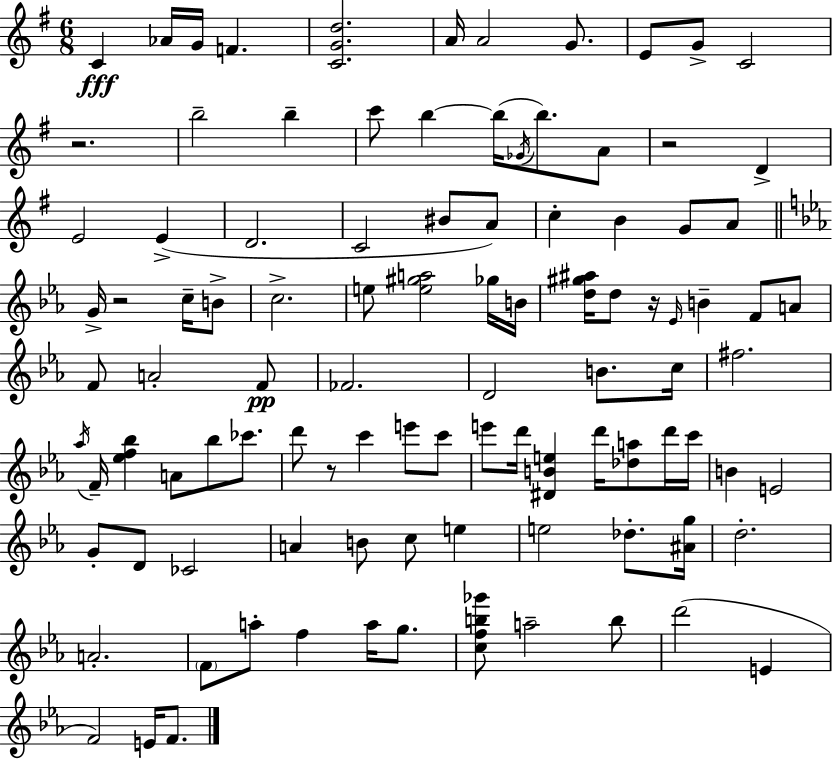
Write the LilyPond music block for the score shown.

{
  \clef treble
  \numericTimeSignature
  \time 6/8
  \key g \major
  c'4\fff aes'16 g'16 f'4. | <c' g' d''>2. | a'16 a'2 g'8. | e'8 g'8-> c'2 | \break r2. | b''2-- b''4-- | c'''8 b''4~ b''16( \acciaccatura { ges'16 } b''8.) a'8 | r2 d'4-> | \break e'2 e'4->( | d'2. | c'2 bis'8 a'8) | c''4-. b'4 g'8 a'8 | \break \bar "||" \break \key c \minor g'16-> r2 c''16-- b'8-> | c''2.-> | e''8 <e'' gis'' a''>2 ges''16 b'16 | <d'' gis'' ais''>16 d''8 r16 \grace { ees'16 } b'4-- f'8 a'8 | \break f'8 a'2-. f'8\pp | fes'2. | d'2 b'8. c''16 | fis''2. | \break \acciaccatura { aes''16 } f'16-- <ees'' f'' bes''>4 a'8 bes''8 ces'''8. | d'''8 r8 c'''4 e'''8 c'''8 | e'''8 d'''16 <dis' b' e''>4 d'''16 <des'' a''>8 d'''16 c'''16 | b'4 e'2 | \break g'8-. d'8 ces'2 | a'4 b'8 c''8 e''4 | e''2 des''8.-. <ais' g''>16 | d''2.-. | \break a'2.-. | \parenthesize f'8 a''8-. f''4 a''16 g''8. | <c'' f'' b'' ges'''>8 a''2-- b''8 | d'''2( e'4 | \break f'2) e'16 f'8. | \bar "|."
}